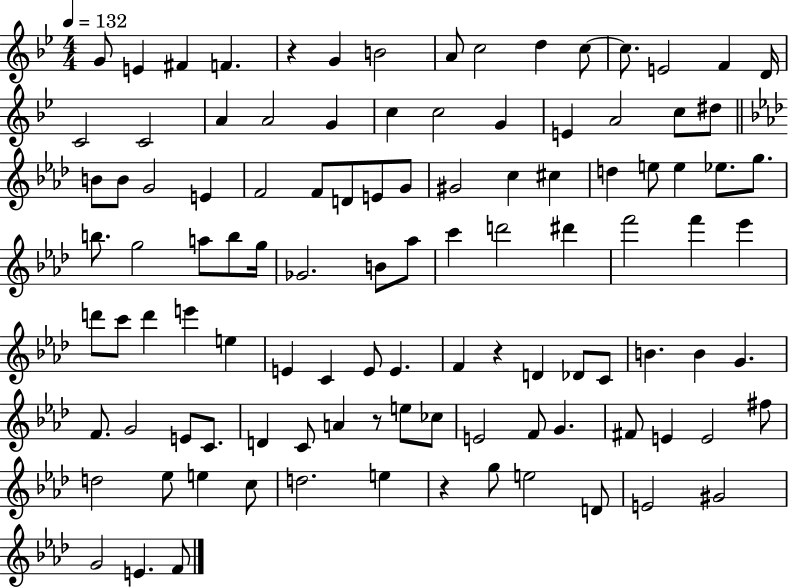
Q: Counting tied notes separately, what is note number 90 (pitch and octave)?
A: D5